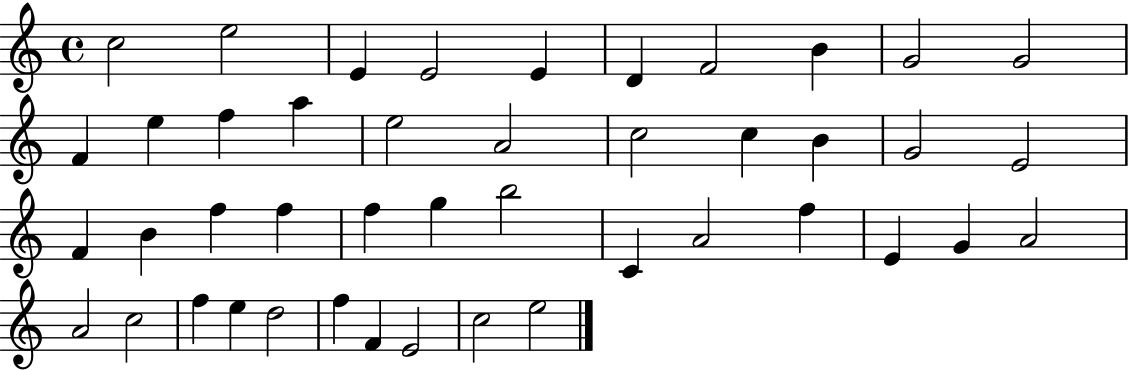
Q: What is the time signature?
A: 4/4